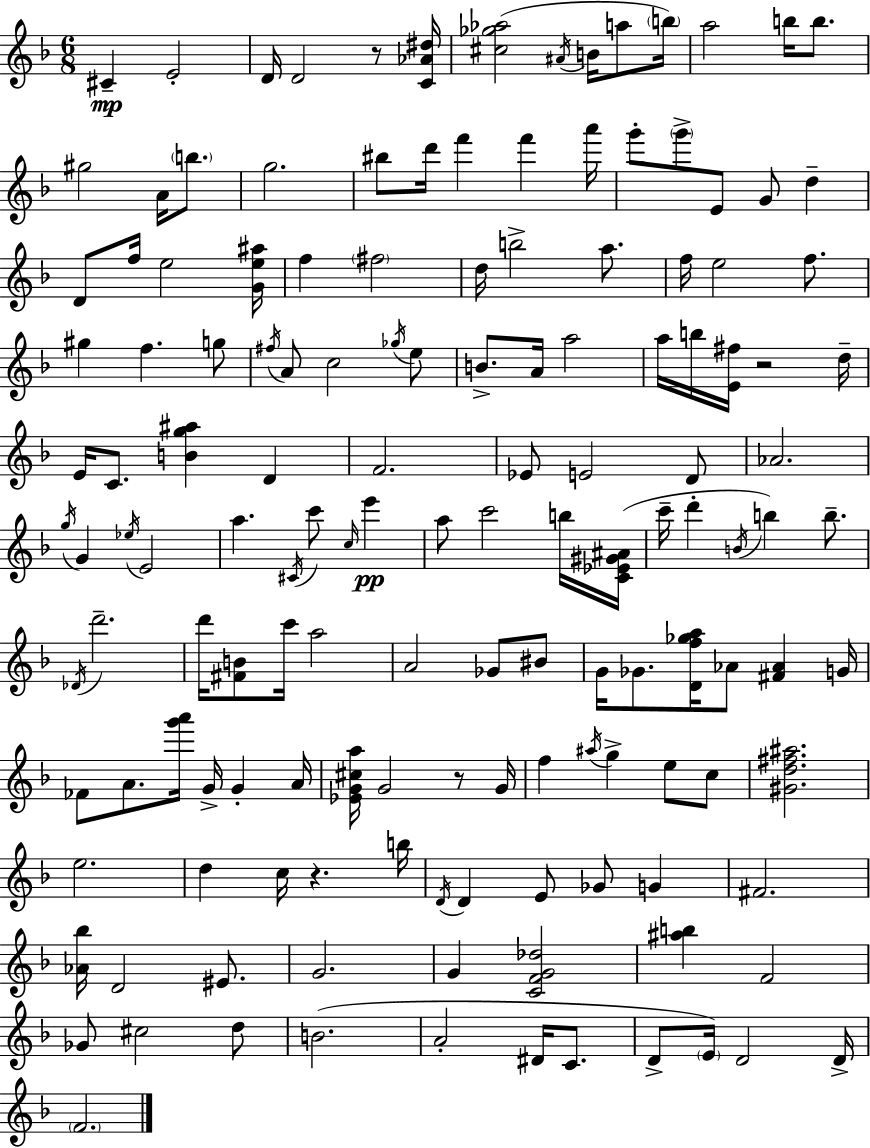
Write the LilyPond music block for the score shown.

{
  \clef treble
  \numericTimeSignature
  \time 6/8
  \key d \minor
  cis'4--\mp e'2-. | d'16 d'2 r8 <c' aes' dis''>16 | <cis'' ges'' aes''>2( \acciaccatura { ais'16 } b'16 a''8 \parenthesize b''16) | a''2 b''16 b''8. | \break gis''2 a'16 \parenthesize b''8. | g''2. | bis''8 d'''16 f'''4 f'''4 a'''16 | g'''8-. \parenthesize g'''8-> e'8 g'8 d''4-- | \break d'8 f''16 e''2 <g' e'' ais''>16 | f''4 \parenthesize fis''2 | d''16 b''2-> a''8. | f''16 e''2 f''8. | \break gis''4 f''4. g''8 | \acciaccatura { fis''16 } a'8 c''2 \acciaccatura { ges''16 } e''8 | b'8.-> a'16 a''2 | a''16 b''16 <e' fis''>16 r2 d''16-- | \break e'16 c'8. <b' g'' ais''>4 d'4 | f'2. | ees'8 e'2 d'8 | aes'2. | \break \acciaccatura { g''16 } g'4 \acciaccatura { ees''16 } e'2 | a''4. \acciaccatura { cis'16 } c'''8 \grace { c''16 }\pp e'''4 | a''8 c'''2 b''16 <c' ees' gis' ais'>16( | c'''16-- d'''4-. \acciaccatura { b'16 }) b''4 b''8.-- | \break \acciaccatura { des'16 } d'''2.-- | d'''16 <fis' b'>8 c'''16 a''2 | a'2 ges'8 bis'8 | g'16 ges'8. <d' f'' ges'' a''>16 aes'8 <fis' aes'>4 g'16 | \break fes'8 a'8. <g''' a'''>16 g'16-> g'4-. a'16 | <ees' g' cis'' a''>16 g'2 r8 g'16 | f''4 \acciaccatura { ais''16 } g''4-> e''8 c''8 | <gis' d'' fis'' ais''>2. | \break e''2. | d''4 c''16 r4. b''16 | \acciaccatura { d'16 } d'4 e'8 ges'8 g'4 | fis'2. | \break <aes' bes''>16 d'2 eis'8. | g'2. | g'4 <c' f' g' des''>2 | <ais'' b''>4 f'2 | \break ges'8 cis''2 d''8 | b'2.( | a'2-. dis'16 c'8. | d'8-> \parenthesize e'16) d'2 d'16-> | \break \parenthesize f'2. | \bar "|."
}